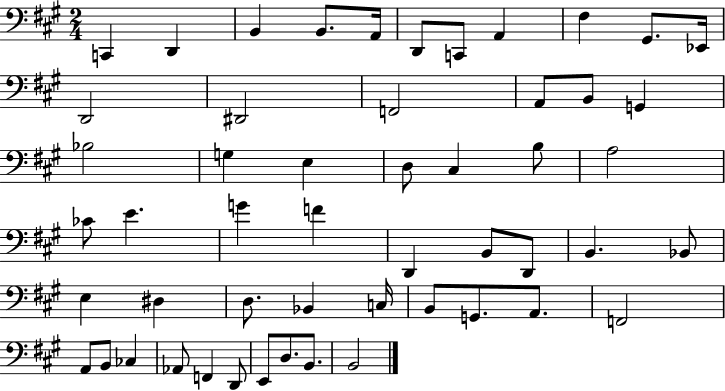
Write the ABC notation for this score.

X:1
T:
M:2/4
L:1/8
K:A clef=bass
=C,,2 D,,2 | B,,2 B,,3/2 A,,/2 | D,, =C,, A,,2 | F,2 G,,3/2 _E,,/2 |
D,,4 | ^D,,4 | =F,,4 | A,, B,, =G,,2 |
_B,4 | =G,2 E,2 | D, C,2 B, | A,4 |
_C E3 | =G2 =F2 | D,,2 B,, D,, | B,,3 _B,, |
E,2 ^D,2 | D,3/2 _B,,2 =C,/2 | B,, =G,,3/2 A,,3/2 | =F,,4 |
A,, B,, _C,2 | _A,, =F,,2 D,, | E,, D,3/2 B,,3/2 | B,,4 |]